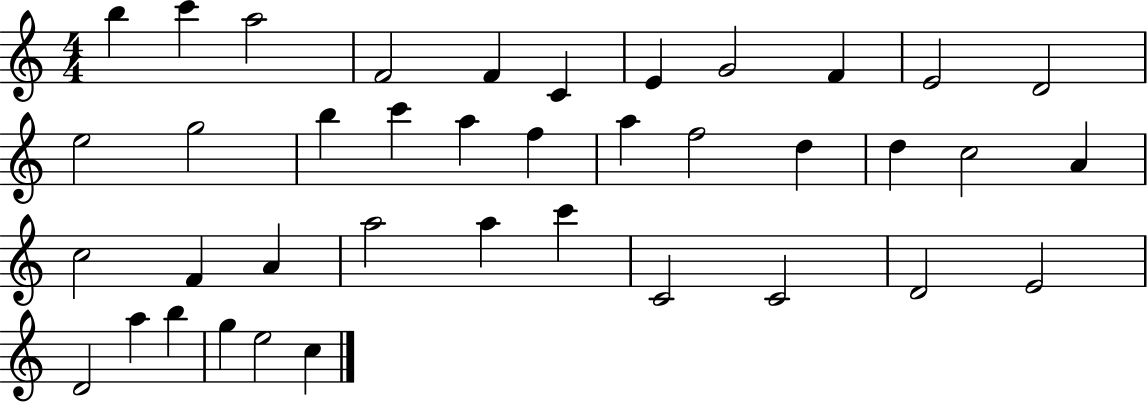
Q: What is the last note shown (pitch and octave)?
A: C5